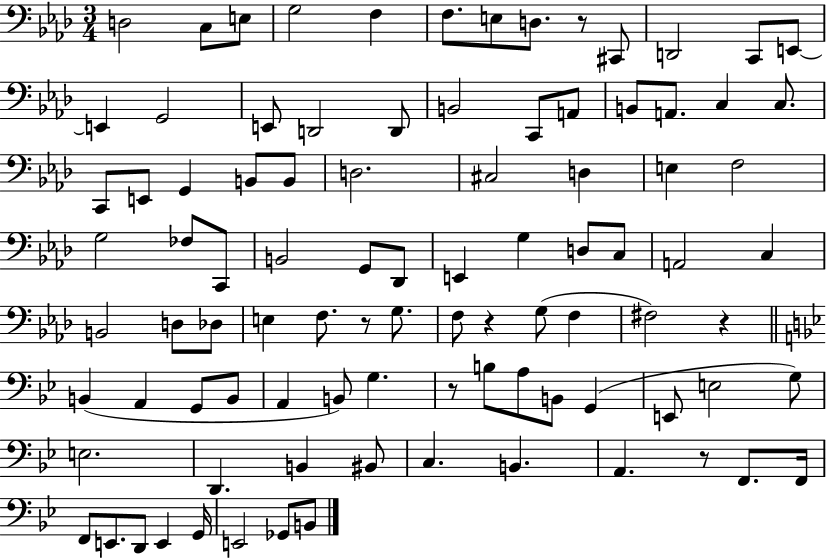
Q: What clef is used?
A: bass